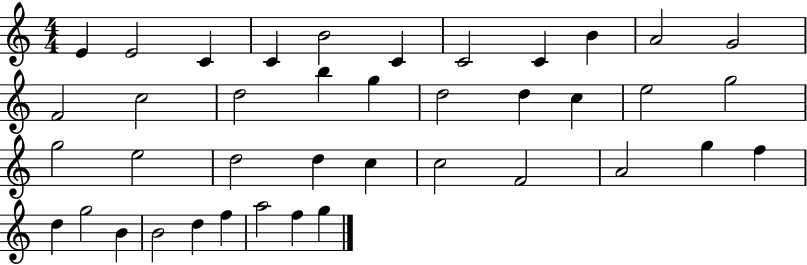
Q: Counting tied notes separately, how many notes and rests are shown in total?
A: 40